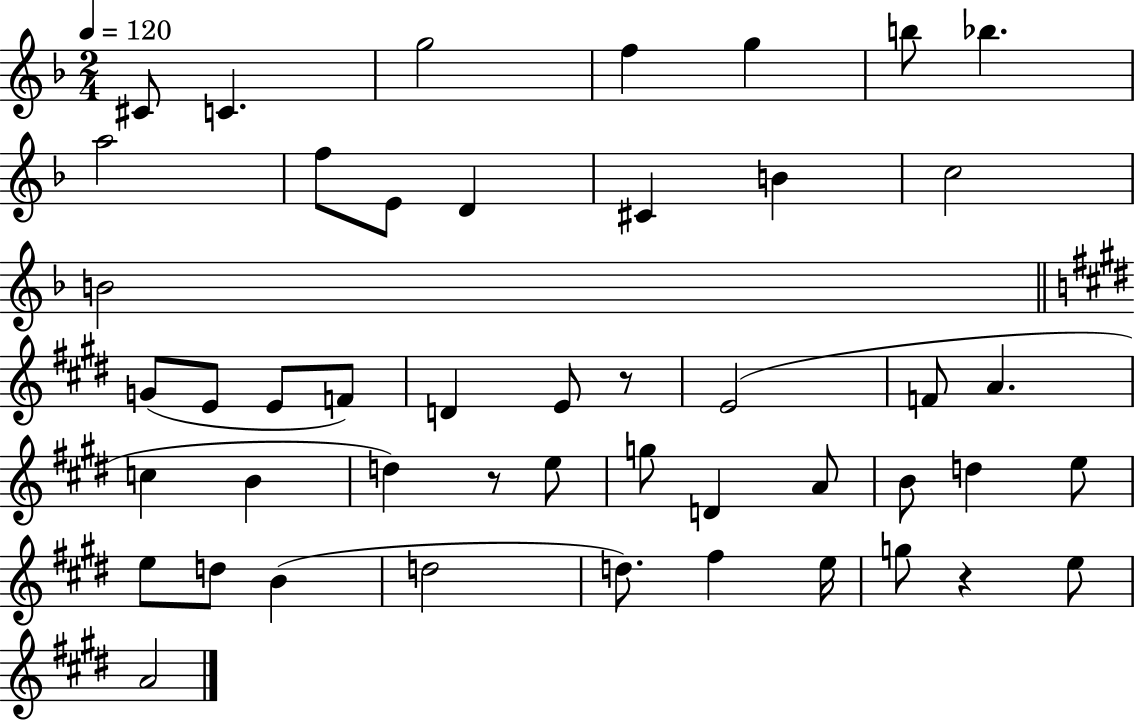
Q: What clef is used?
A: treble